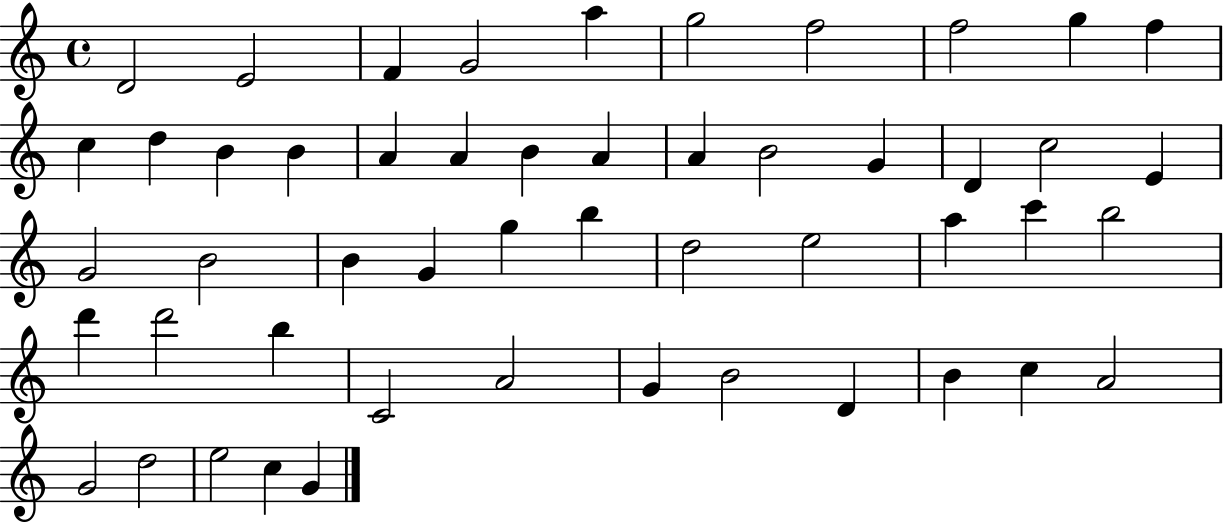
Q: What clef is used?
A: treble